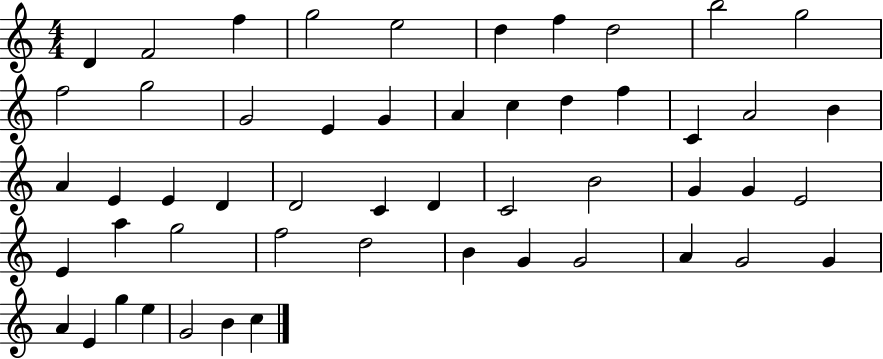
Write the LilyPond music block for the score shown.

{
  \clef treble
  \numericTimeSignature
  \time 4/4
  \key c \major
  d'4 f'2 f''4 | g''2 e''2 | d''4 f''4 d''2 | b''2 g''2 | \break f''2 g''2 | g'2 e'4 g'4 | a'4 c''4 d''4 f''4 | c'4 a'2 b'4 | \break a'4 e'4 e'4 d'4 | d'2 c'4 d'4 | c'2 b'2 | g'4 g'4 e'2 | \break e'4 a''4 g''2 | f''2 d''2 | b'4 g'4 g'2 | a'4 g'2 g'4 | \break a'4 e'4 g''4 e''4 | g'2 b'4 c''4 | \bar "|."
}